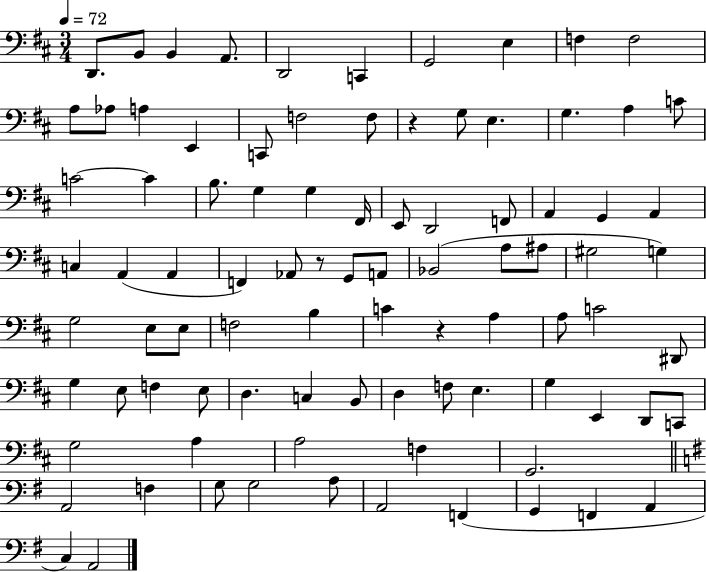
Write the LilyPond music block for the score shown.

{
  \clef bass
  \numericTimeSignature
  \time 3/4
  \key d \major
  \tempo 4 = 72
  d,8. b,8 b,4 a,8. | d,2 c,4 | g,2 e4 | f4 f2 | \break a8 aes8 a4 e,4 | c,8 f2 f8 | r4 g8 e4. | g4. a4 c'8 | \break c'2~ c'4 | b8. g4 g4 fis,16 | e,8 d,2 f,8 | a,4 g,4 a,4 | \break c4 a,4( a,4 | f,4) aes,8 r8 g,8 a,8 | bes,2( a8 ais8 | gis2 g4) | \break g2 e8 e8 | f2 b4 | c'4 r4 a4 | a8 c'2 dis,8 | \break g4 e8 f4 e8 | d4. c4 b,8 | d4 f8 e4. | g4 e,4 d,8 c,8 | \break g2 a4 | a2 f4 | g,2. | \bar "||" \break \key g \major a,2 f4 | g8 g2 a8 | a,2 f,4( | g,4 f,4 a,4 | \break c4) a,2 | \bar "|."
}